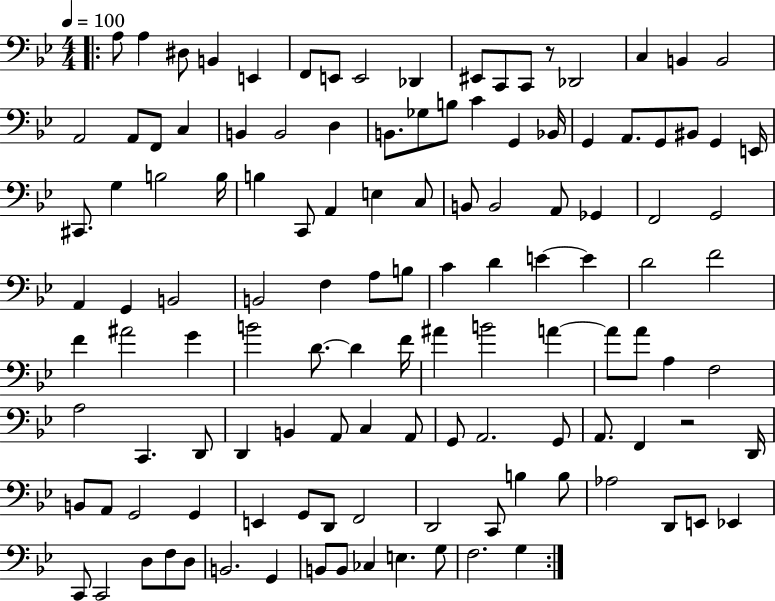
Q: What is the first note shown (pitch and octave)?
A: A3